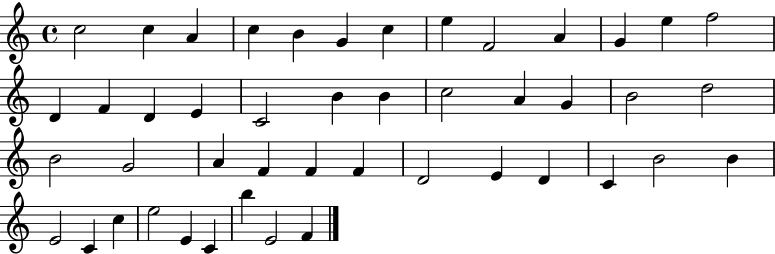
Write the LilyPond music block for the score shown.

{
  \clef treble
  \time 4/4
  \defaultTimeSignature
  \key c \major
  c''2 c''4 a'4 | c''4 b'4 g'4 c''4 | e''4 f'2 a'4 | g'4 e''4 f''2 | \break d'4 f'4 d'4 e'4 | c'2 b'4 b'4 | c''2 a'4 g'4 | b'2 d''2 | \break b'2 g'2 | a'4 f'4 f'4 f'4 | d'2 e'4 d'4 | c'4 b'2 b'4 | \break e'2 c'4 c''4 | e''2 e'4 c'4 | b''4 e'2 f'4 | \bar "|."
}